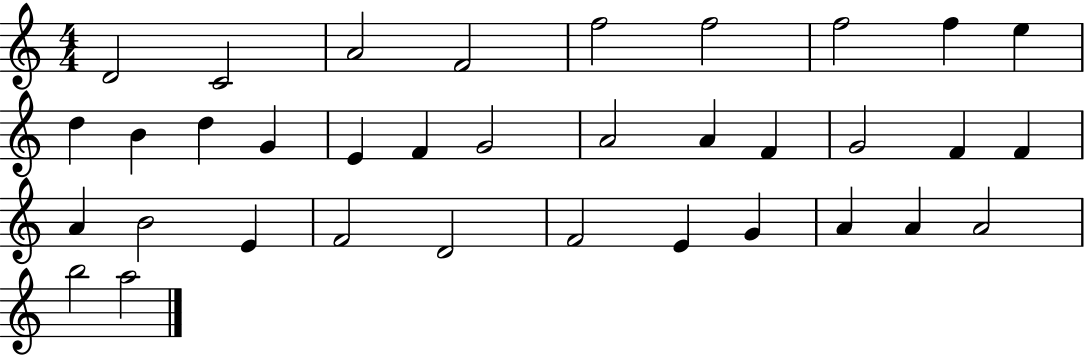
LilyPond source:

{
  \clef treble
  \numericTimeSignature
  \time 4/4
  \key c \major
  d'2 c'2 | a'2 f'2 | f''2 f''2 | f''2 f''4 e''4 | \break d''4 b'4 d''4 g'4 | e'4 f'4 g'2 | a'2 a'4 f'4 | g'2 f'4 f'4 | \break a'4 b'2 e'4 | f'2 d'2 | f'2 e'4 g'4 | a'4 a'4 a'2 | \break b''2 a''2 | \bar "|."
}